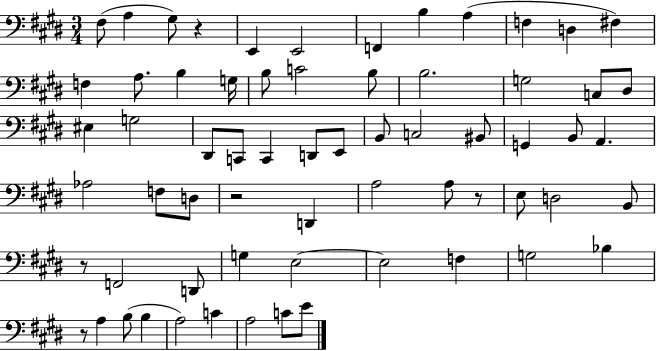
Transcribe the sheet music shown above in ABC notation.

X:1
T:
M:3/4
L:1/8
K:E clef=bass
(F, A,2 G,) z2 | E,,2 E,,4 | =F,,2 B,2 (A,2 | =F,2 =D,2 ^F,2) |
=F,2 A,3/2 B,2 =G,/2 | B, =C4 B, | B,6 | =G,4 =C, D, |
^E,2 =G,4 | D,, =C,, =C,,2 =D,, E,, | B,, =C,4 ^B,, | =G,,2 B,, A,,3 |
_A,4 =F, =D, | z4 =D,,2 | A,4 A, z | E, =D,4 B,, |
z =F,,4 =D,, | =G,2 E,4- | E,4 =F,2 | =G,4 _B,2 |
z A,2 (B, B,2 | A,4) =C2 | A,4 =C E |]